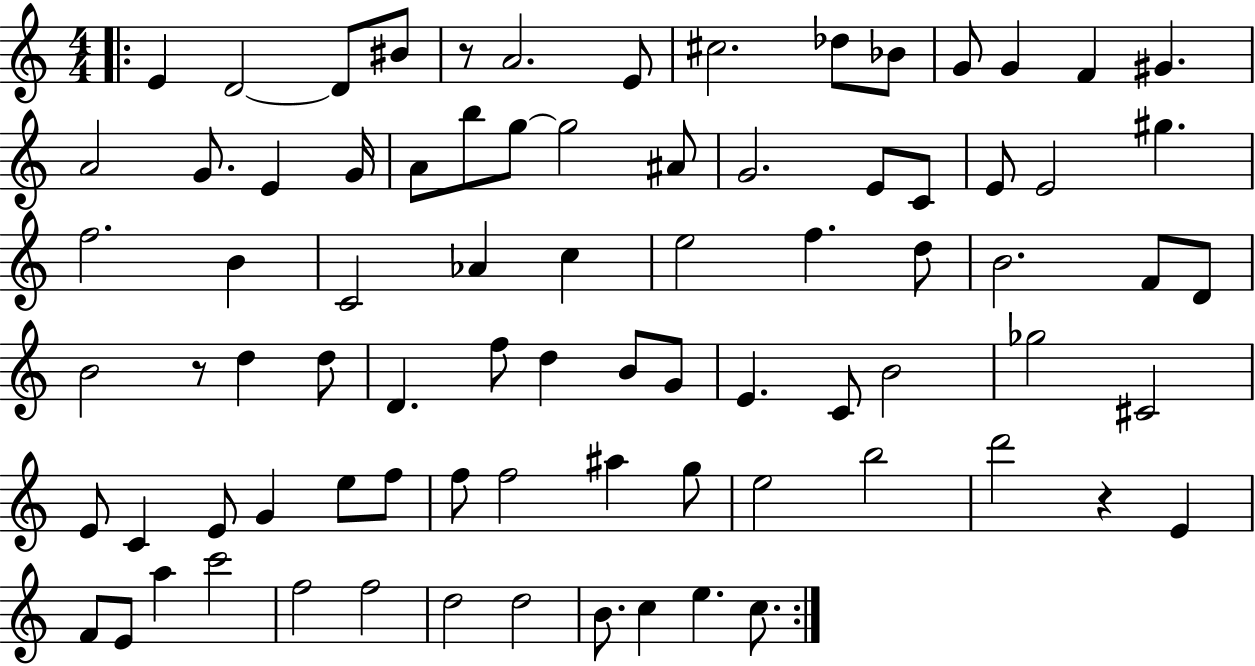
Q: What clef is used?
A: treble